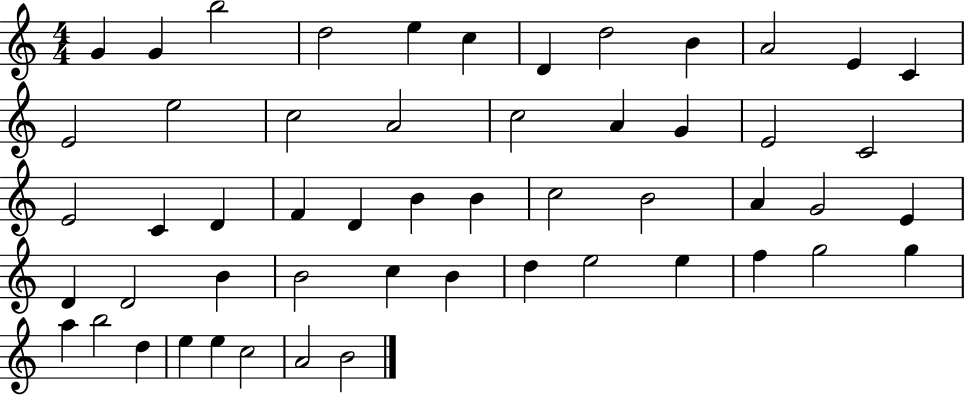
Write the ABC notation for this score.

X:1
T:
M:4/4
L:1/8
K:C
G2 G2 b4 | d4 e2 c2 | D2 d4 B2 | A4 E2 C2 |
E4 e4 | c4 A4 | c4 A2 G2 | E4 C4 |
E4 C2 D2 | F2 D2 B2 B2 | c4 B4 | A2 G4 E2 |
D2 D4 B2 | B4 c2 B2 | d2 e4 e2 | f2 g4 g2 |
a2 b4 d2 | e2 e2 c4 | A4 B4 |]